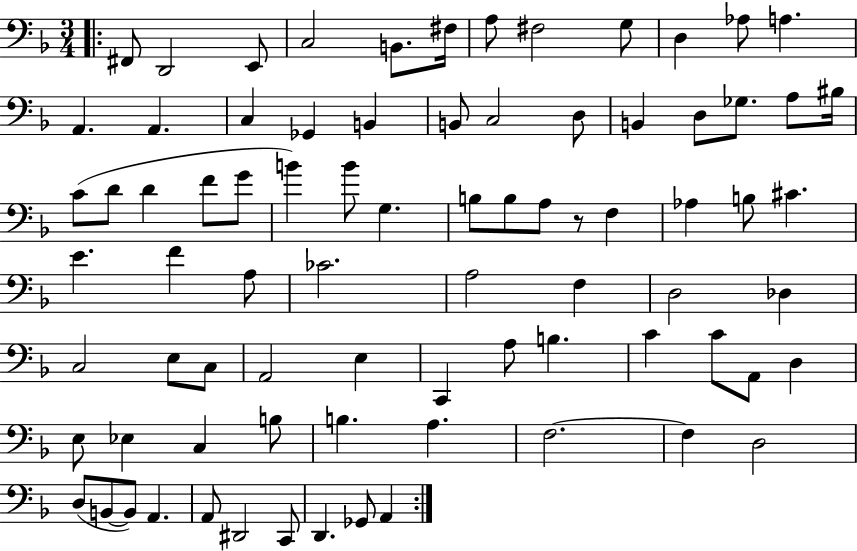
{
  \clef bass
  \numericTimeSignature
  \time 3/4
  \key f \major
  \repeat volta 2 { \bar ".|:" fis,8 d,2 e,8 | c2 b,8. fis16 | a8 fis2 g8 | d4 aes8 a4. | \break a,4. a,4. | c4 ges,4 b,4 | b,8 c2 d8 | b,4 d8 ges8. a8 bis16 | \break c'8( d'8 d'4 f'8 g'8 | b'4) b'8 g4. | b8 b8 a8 r8 f4 | aes4 b8 cis'4. | \break e'4. f'4 a8 | ces'2. | a2 f4 | d2 des4 | \break c2 e8 c8 | a,2 e4 | c,4 a8 b4. | c'4 c'8 a,8 d4 | \break e8 ees4 c4 b8 | b4. a4. | f2.~ | f4 d2 | \break d8( b,8~ b,8) a,4. | a,8 dis,2 c,8 | d,4. ges,8 a,4 | }
}